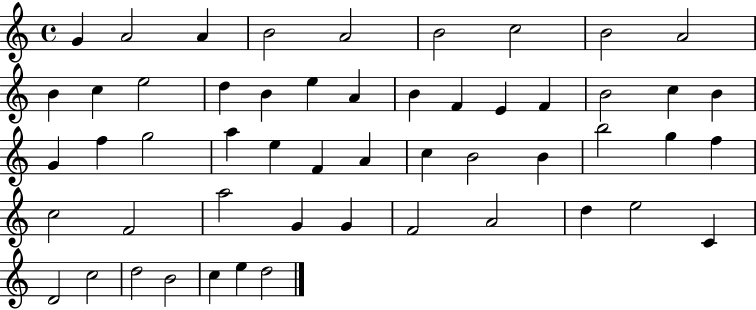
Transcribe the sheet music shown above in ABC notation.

X:1
T:
M:C
L:1/8
K:C
G2 A4 A2 | B4 A4 | B4 c4 | B4 A4 |
B2 c2 e4 | d2 B2 e2 A2 | B2 F2 E2 F2 | B4 c2 B2 |
G2 f2 g4 | a2 e2 F2 A2 | c2 B4 B2 | b4 g2 f2 |
c4 F4 | a4 G2 G2 | F4 A4 | d2 e4 C2 |
D4 c4 | d4 B4 | c2 e2 d4 |]